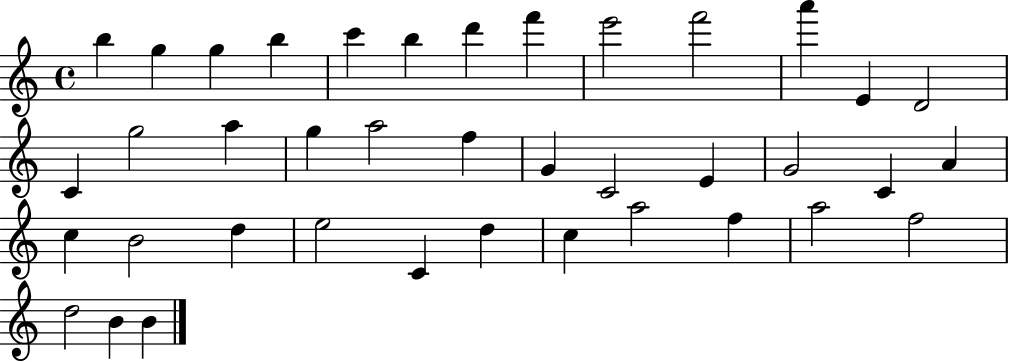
{
  \clef treble
  \time 4/4
  \defaultTimeSignature
  \key c \major
  b''4 g''4 g''4 b''4 | c'''4 b''4 d'''4 f'''4 | e'''2 f'''2 | a'''4 e'4 d'2 | \break c'4 g''2 a''4 | g''4 a''2 f''4 | g'4 c'2 e'4 | g'2 c'4 a'4 | \break c''4 b'2 d''4 | e''2 c'4 d''4 | c''4 a''2 f''4 | a''2 f''2 | \break d''2 b'4 b'4 | \bar "|."
}